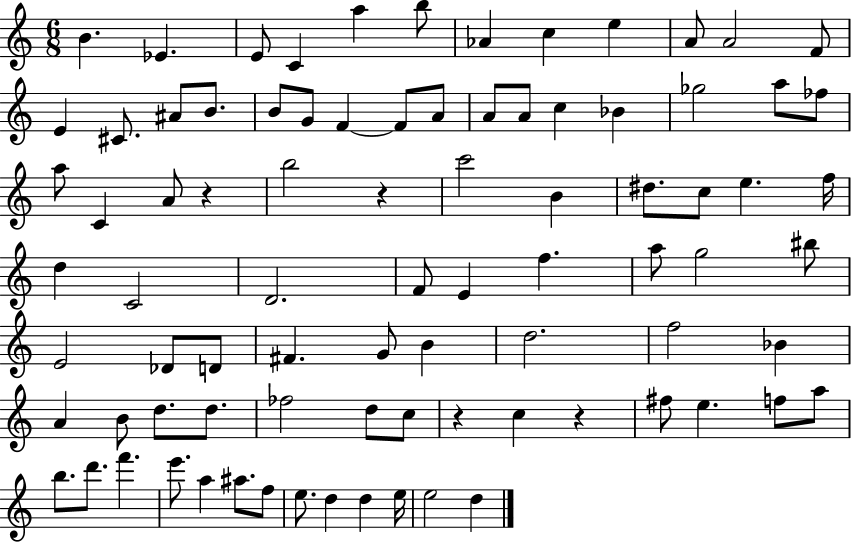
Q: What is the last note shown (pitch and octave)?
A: D5